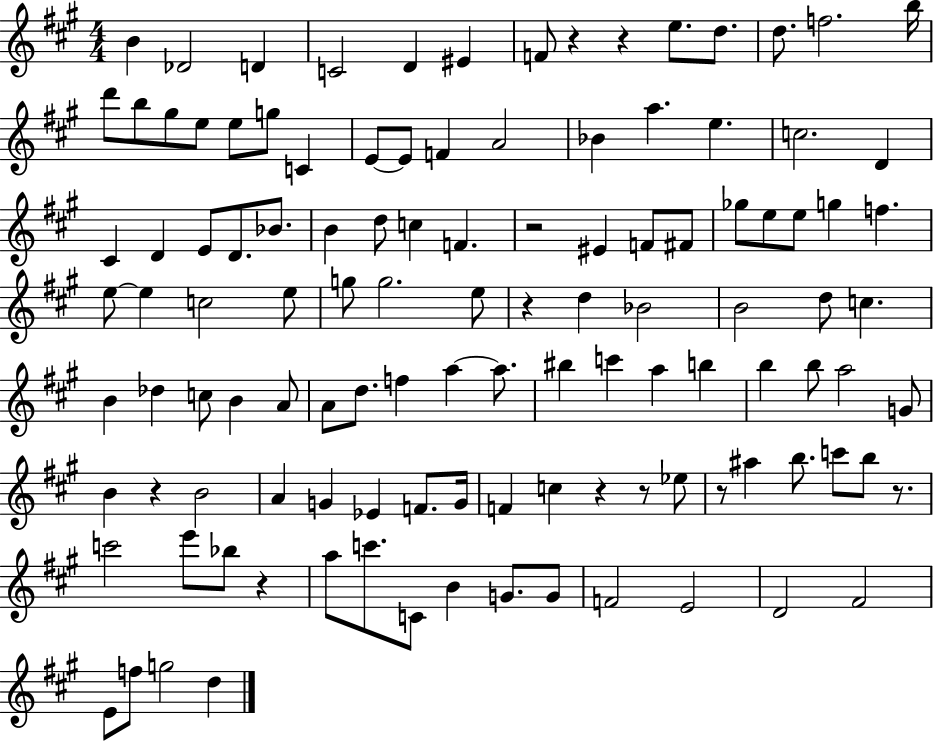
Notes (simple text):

B4/q Db4/h D4/q C4/h D4/q E#4/q F4/e R/q R/q E5/e. D5/e. D5/e. F5/h. B5/s D6/e B5/e G#5/e E5/e E5/e G5/e C4/q E4/e E4/e F4/q A4/h Bb4/q A5/q. E5/q. C5/h. D4/q C#4/q D4/q E4/e D4/e. Bb4/e. B4/q D5/e C5/q F4/q. R/h E#4/q F4/e F#4/e Gb5/e E5/e E5/e G5/q F5/q. E5/e E5/q C5/h E5/e G5/e G5/h. E5/e R/q D5/q Bb4/h B4/h D5/e C5/q. B4/q Db5/q C5/e B4/q A4/e A4/e D5/e. F5/q A5/q A5/e. B#5/q C6/q A5/q B5/q B5/q B5/e A5/h G4/e B4/q R/q B4/h A4/q G4/q Eb4/q F4/e. G4/s F4/q C5/q R/q R/e Eb5/e R/e A#5/q B5/e. C6/e B5/e R/e. C6/h E6/e Bb5/e R/q A5/e C6/e. C4/e B4/q G4/e. G4/e F4/h E4/h D4/h F#4/h E4/e F5/e G5/h D5/q